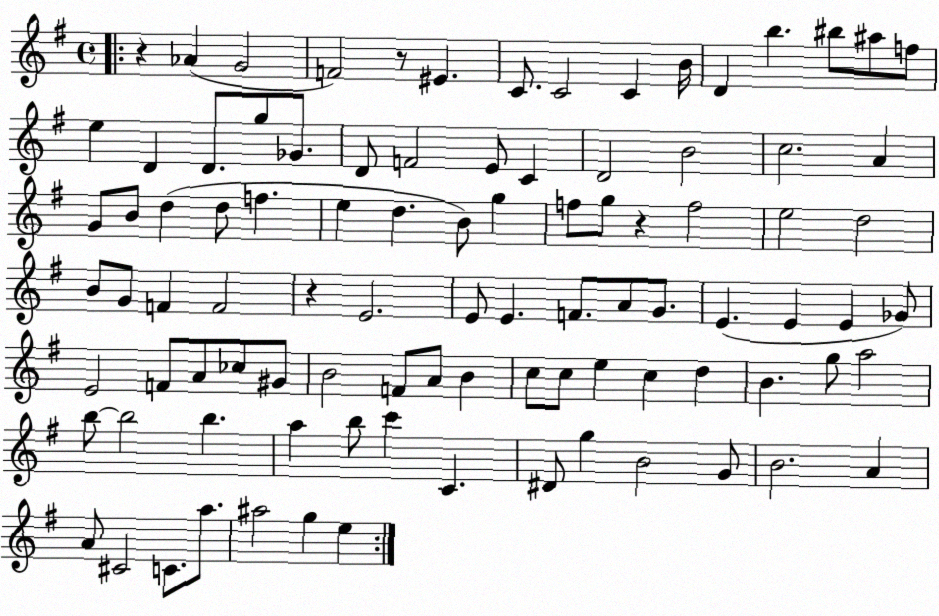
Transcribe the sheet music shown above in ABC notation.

X:1
T:
M:C
L:1/8
K:G
|: z2 (_A2 G4 | =F4) z ^E3 | C3/2 C4 C2 B/2 | D2 b3 ^b ^a =f |
e2 D2 D3/2 g _G3/2 | D =F4 E C2 | D4 B4 | c6 A2 |
G B (d2 d =f3 | e2 d3 B) g2 | =f g z2 =f4 | e4 d4 |
B G =F2 =F4 | z2 E6 | E E3 =F3/2 A G3/2 | (E3 E2 E2 _G) |
E4 =F A _c ^G | B4 =F A B2 | c c e2 c2 d2 | B3 g a4 |
b- b4 b3 | a2 b c'2 C3 | ^D g2 B4 G | B6 A2 |
A ^C4 =C3/2 a3/2 | ^a4 g2 e2 :|